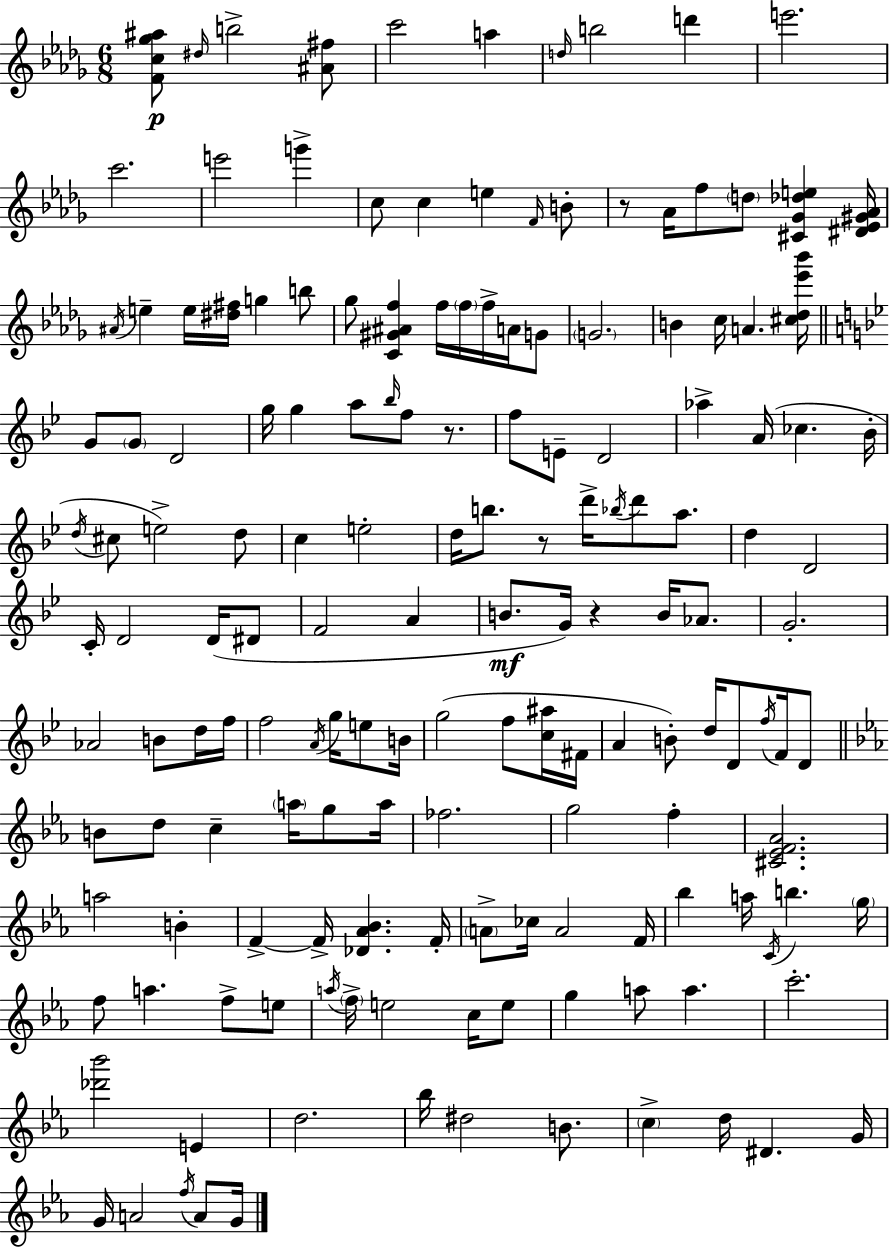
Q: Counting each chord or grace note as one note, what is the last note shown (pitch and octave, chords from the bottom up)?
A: G4